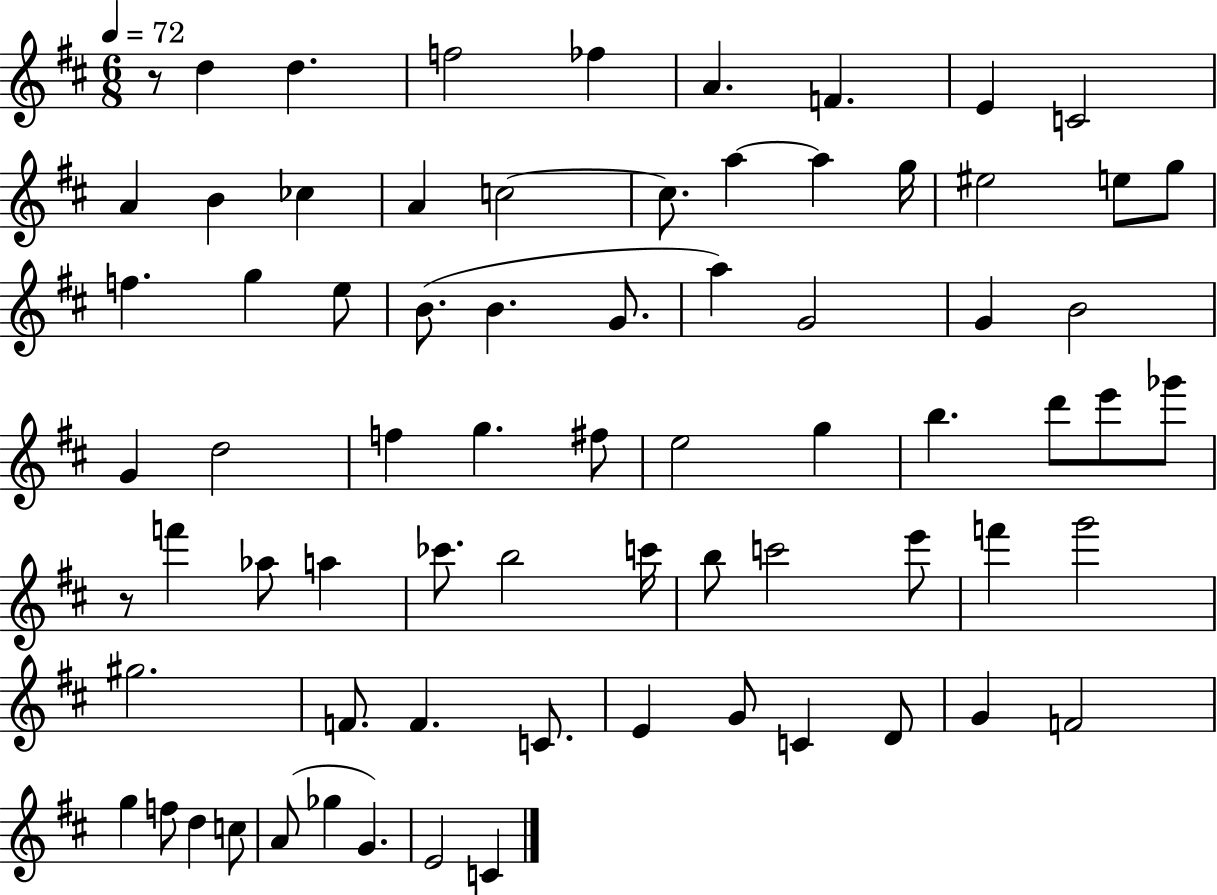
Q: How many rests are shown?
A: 2